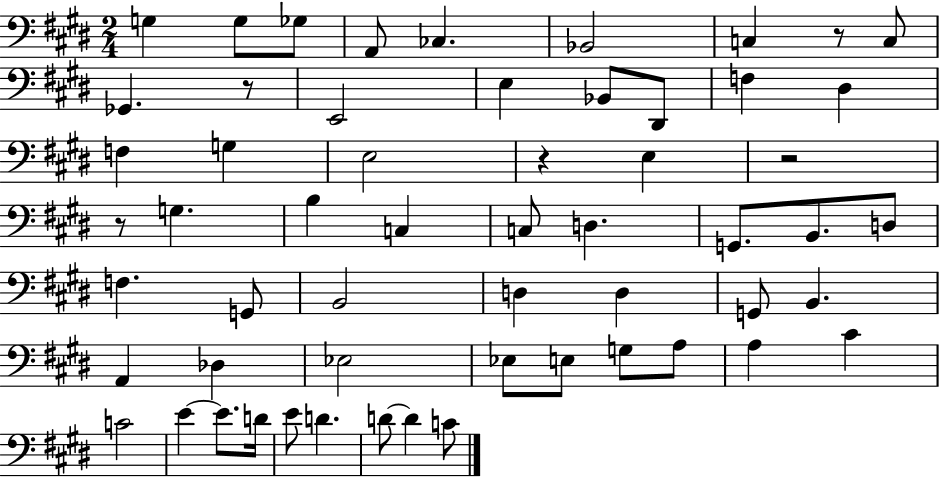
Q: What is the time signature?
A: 2/4